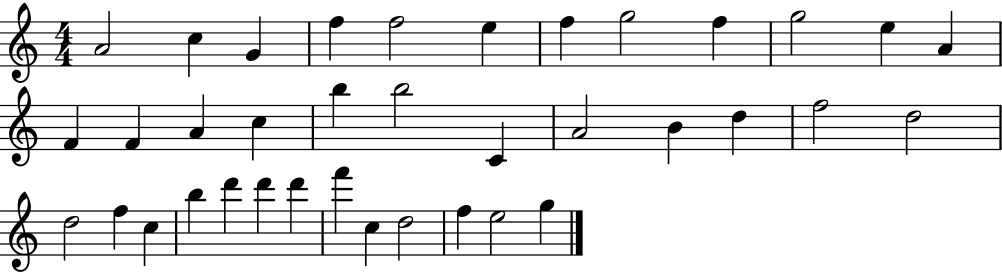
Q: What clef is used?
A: treble